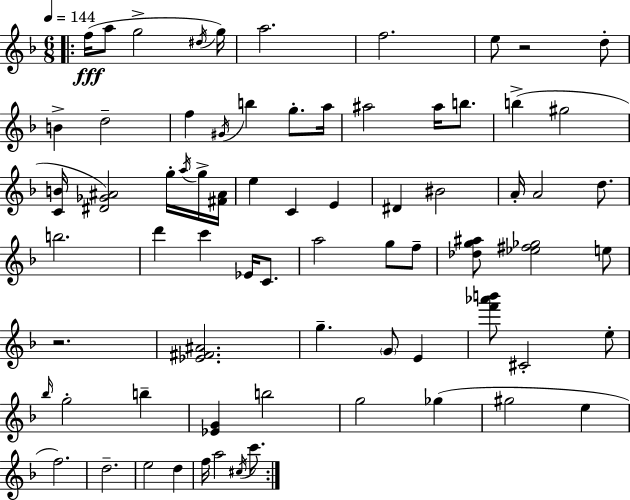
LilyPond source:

{
  \clef treble
  \numericTimeSignature
  \time 6/8
  \key d \minor
  \tempo 4 = 144
  \repeat volta 2 { \bar ".|:" f''16(\fff a''8 g''2-> \acciaccatura { dis''16 } g''16) | a''2. | f''2. | e''8 r2 d''8-. | \break b'4-> d''2-- | f''4 \acciaccatura { gis'16 } b''4 g''8.-. a''16 | ais''2 ais''16 b''8. | b''4->( gis''2 | \break <c' b'>16 <dis' ges' ais'>2) g''16-. \acciaccatura { a''16 } g''16-> <fis' ais'>16 | e''4 c'4 e'4 | dis'4 bis'2 | a'16-. a'2 d''8. | \break b''2. | d'''4 c'''4 ees'16 c'8. | a''2 g''8 f''8-- | <des'' g'' ais''>8 <ees'' fis'' ges''>2 e''8 | \break r2. | <ees' fis' ais'>2. | g''4.-- \parenthesize g'8 e'4 | <f''' aes''' b'''>8 cis'2-. e''8-. | \break \grace { bes''16 } g''2-. b''4-- | <ees' g'>4 b''2 | g''2 ges''4( | gis''2 e''4 | \break f''2.) | d''2.-- | e''2 d''4 | f''16 a''2 \acciaccatura { cis''16 } c'''8. | \break }
}